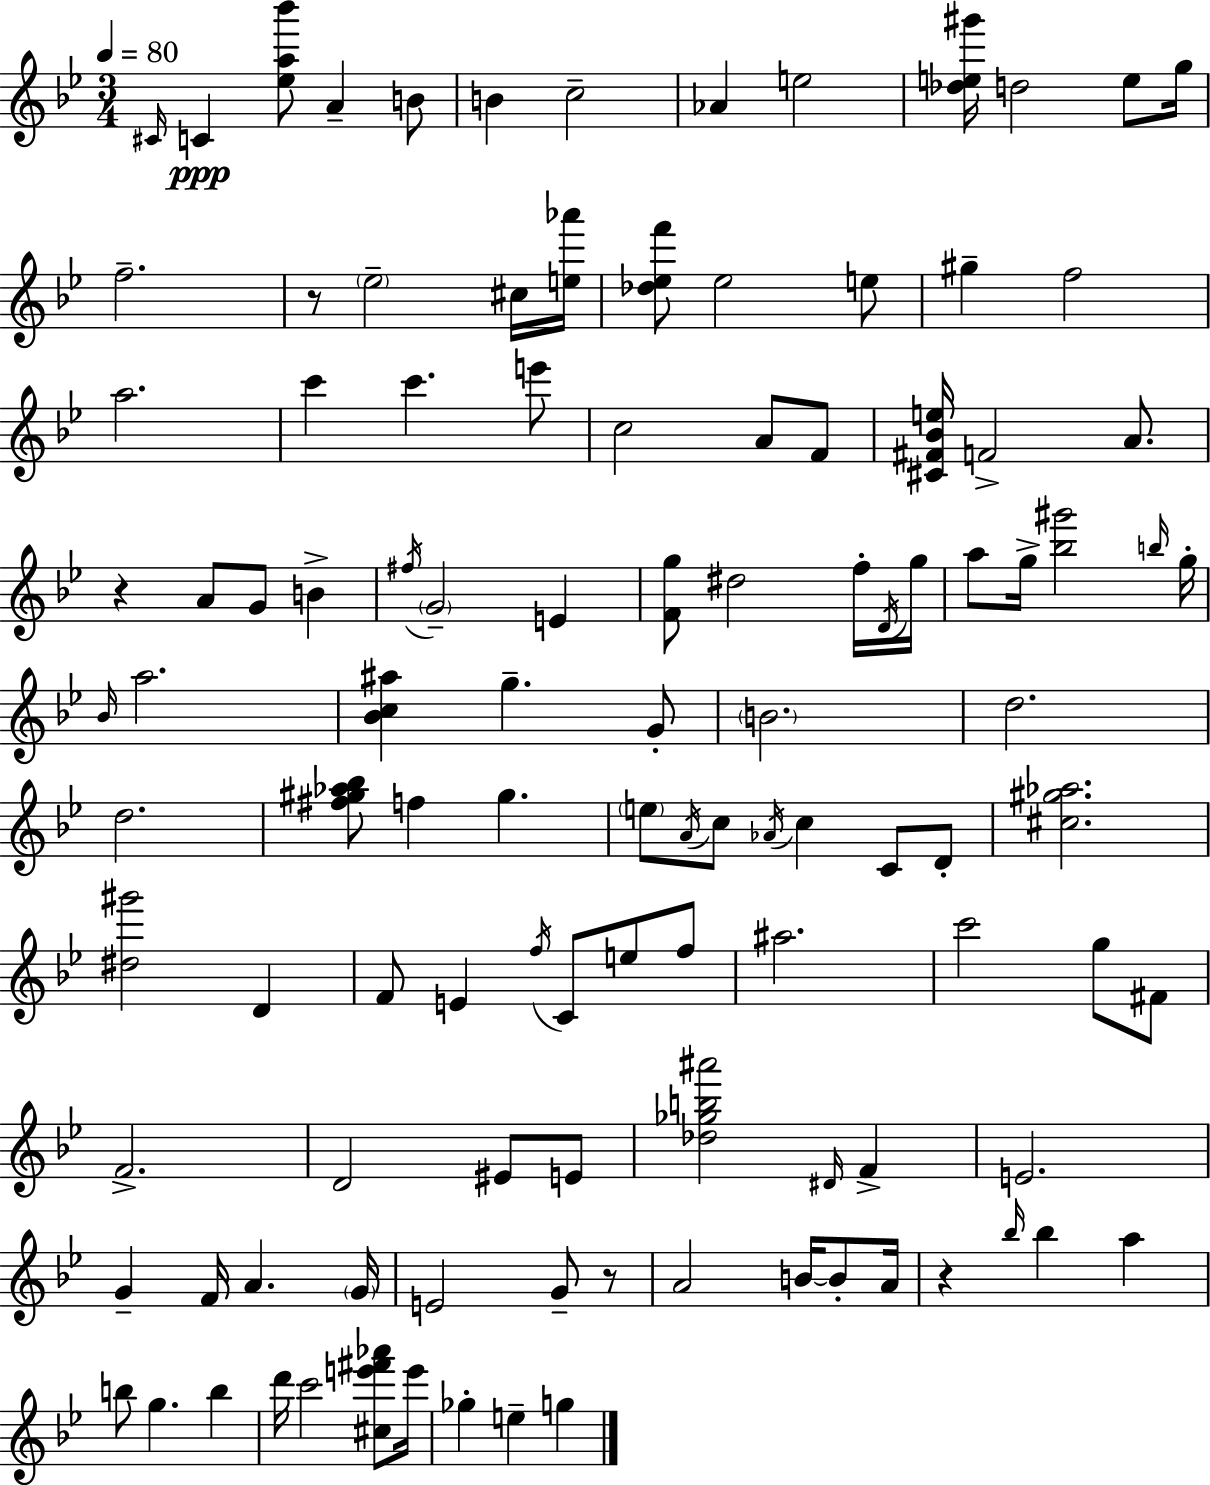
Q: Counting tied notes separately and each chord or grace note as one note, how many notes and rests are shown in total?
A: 114